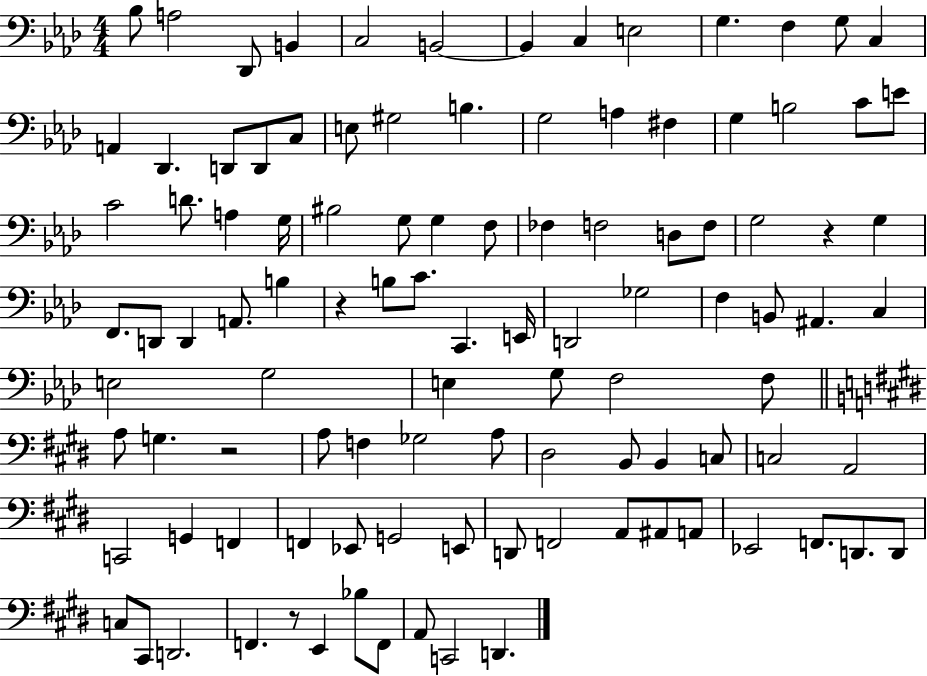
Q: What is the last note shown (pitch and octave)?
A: D2